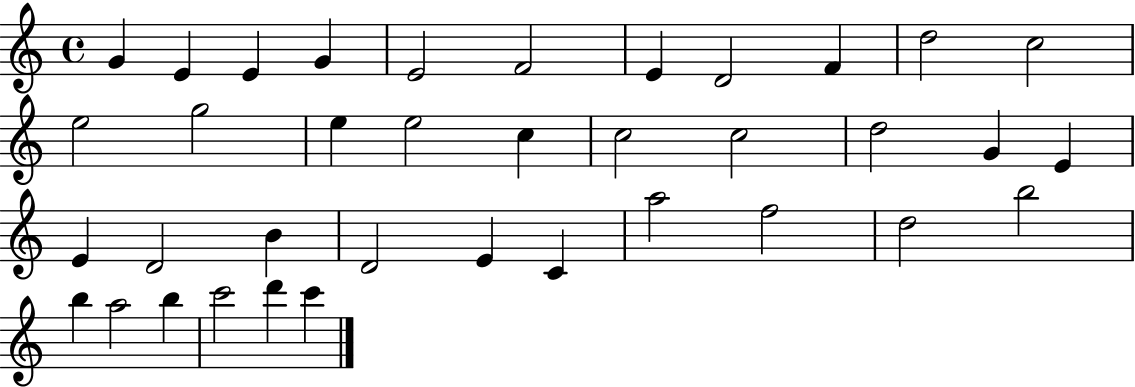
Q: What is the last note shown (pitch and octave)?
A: C6